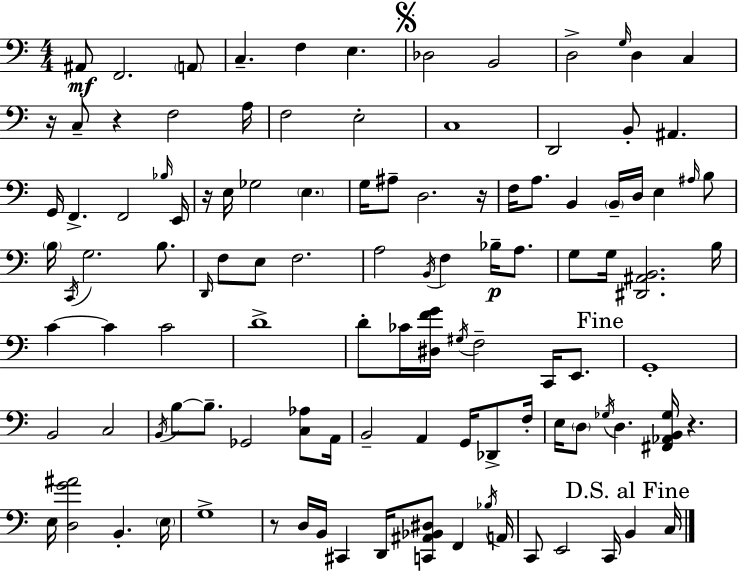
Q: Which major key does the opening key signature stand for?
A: C major